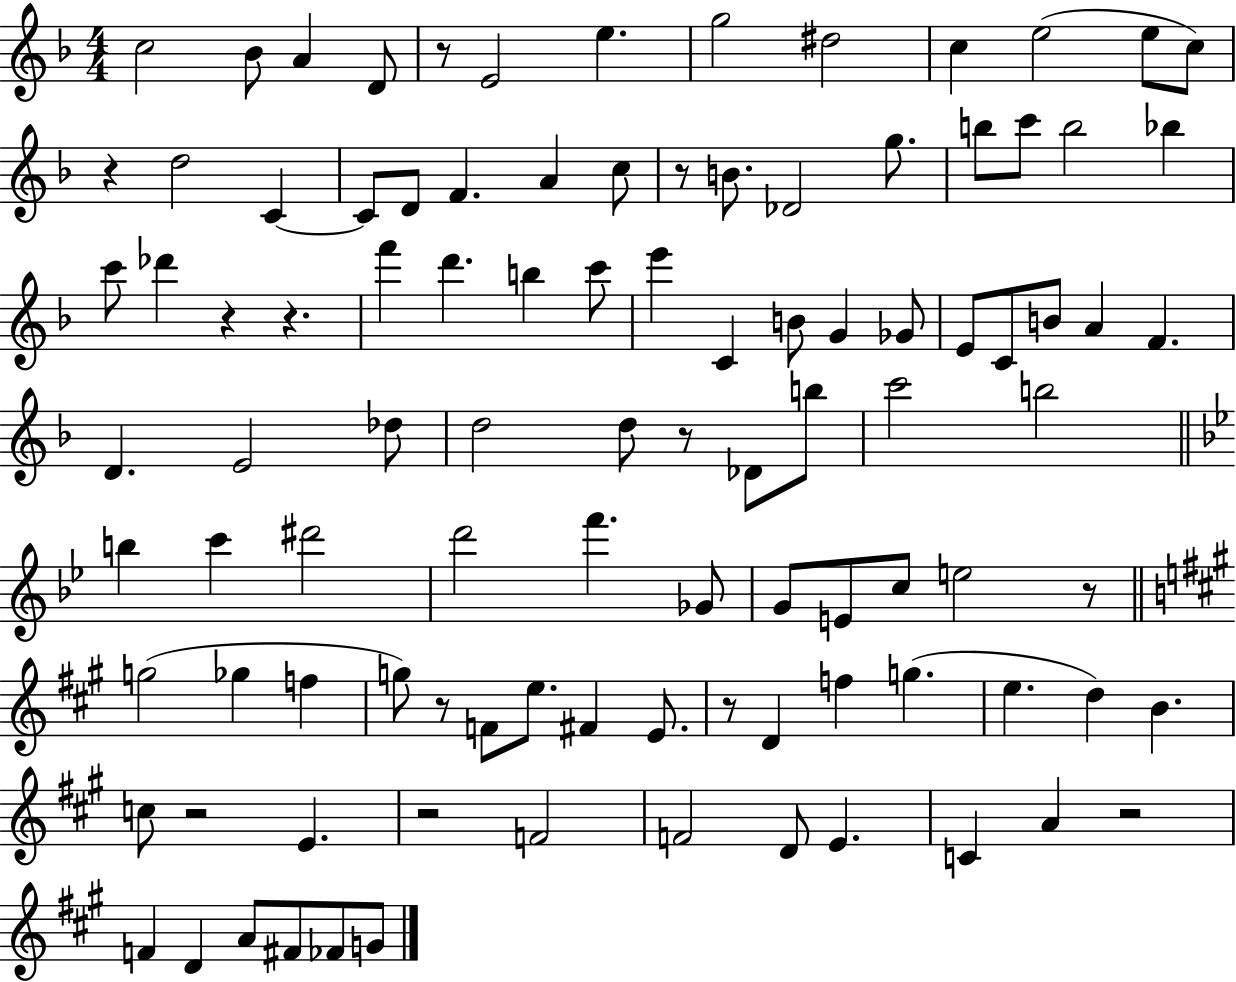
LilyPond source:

{
  \clef treble
  \numericTimeSignature
  \time 4/4
  \key f \major
  c''2 bes'8 a'4 d'8 | r8 e'2 e''4. | g''2 dis''2 | c''4 e''2( e''8 c''8) | \break r4 d''2 c'4~ | c'8 d'8 f'4. a'4 c''8 | r8 b'8. des'2 g''8. | b''8 c'''8 b''2 bes''4 | \break c'''8 des'''4 r4 r4. | f'''4 d'''4. b''4 c'''8 | e'''4 c'4 b'8 g'4 ges'8 | e'8 c'8 b'8 a'4 f'4. | \break d'4. e'2 des''8 | d''2 d''8 r8 des'8 b''8 | c'''2 b''2 | \bar "||" \break \key g \minor b''4 c'''4 dis'''2 | d'''2 f'''4. ges'8 | g'8 e'8 c''8 e''2 r8 | \bar "||" \break \key a \major g''2( ges''4 f''4 | g''8) r8 f'8 e''8. fis'4 e'8. | r8 d'4 f''4 g''4.( | e''4. d''4) b'4. | \break c''8 r2 e'4. | r2 f'2 | f'2 d'8 e'4. | c'4 a'4 r2 | \break f'4 d'4 a'8 fis'8 fes'8 g'8 | \bar "|."
}